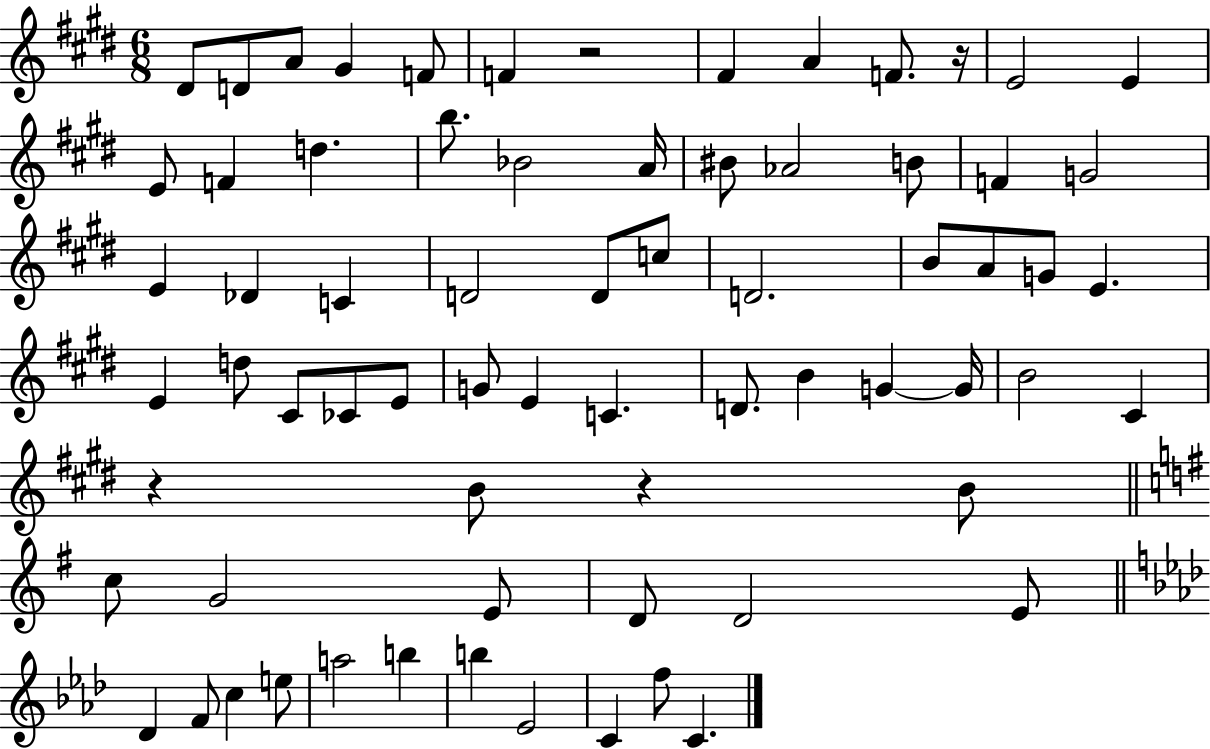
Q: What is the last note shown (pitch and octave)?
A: C4